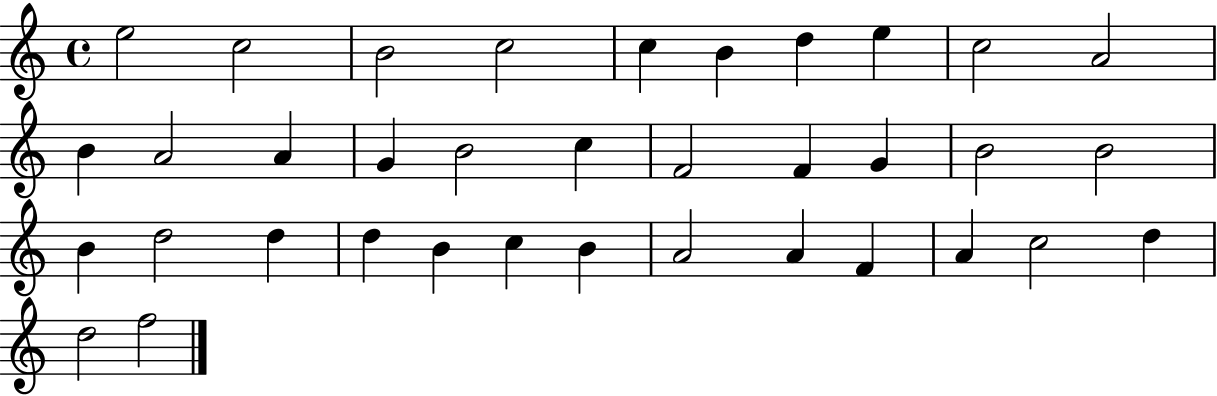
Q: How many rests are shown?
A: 0